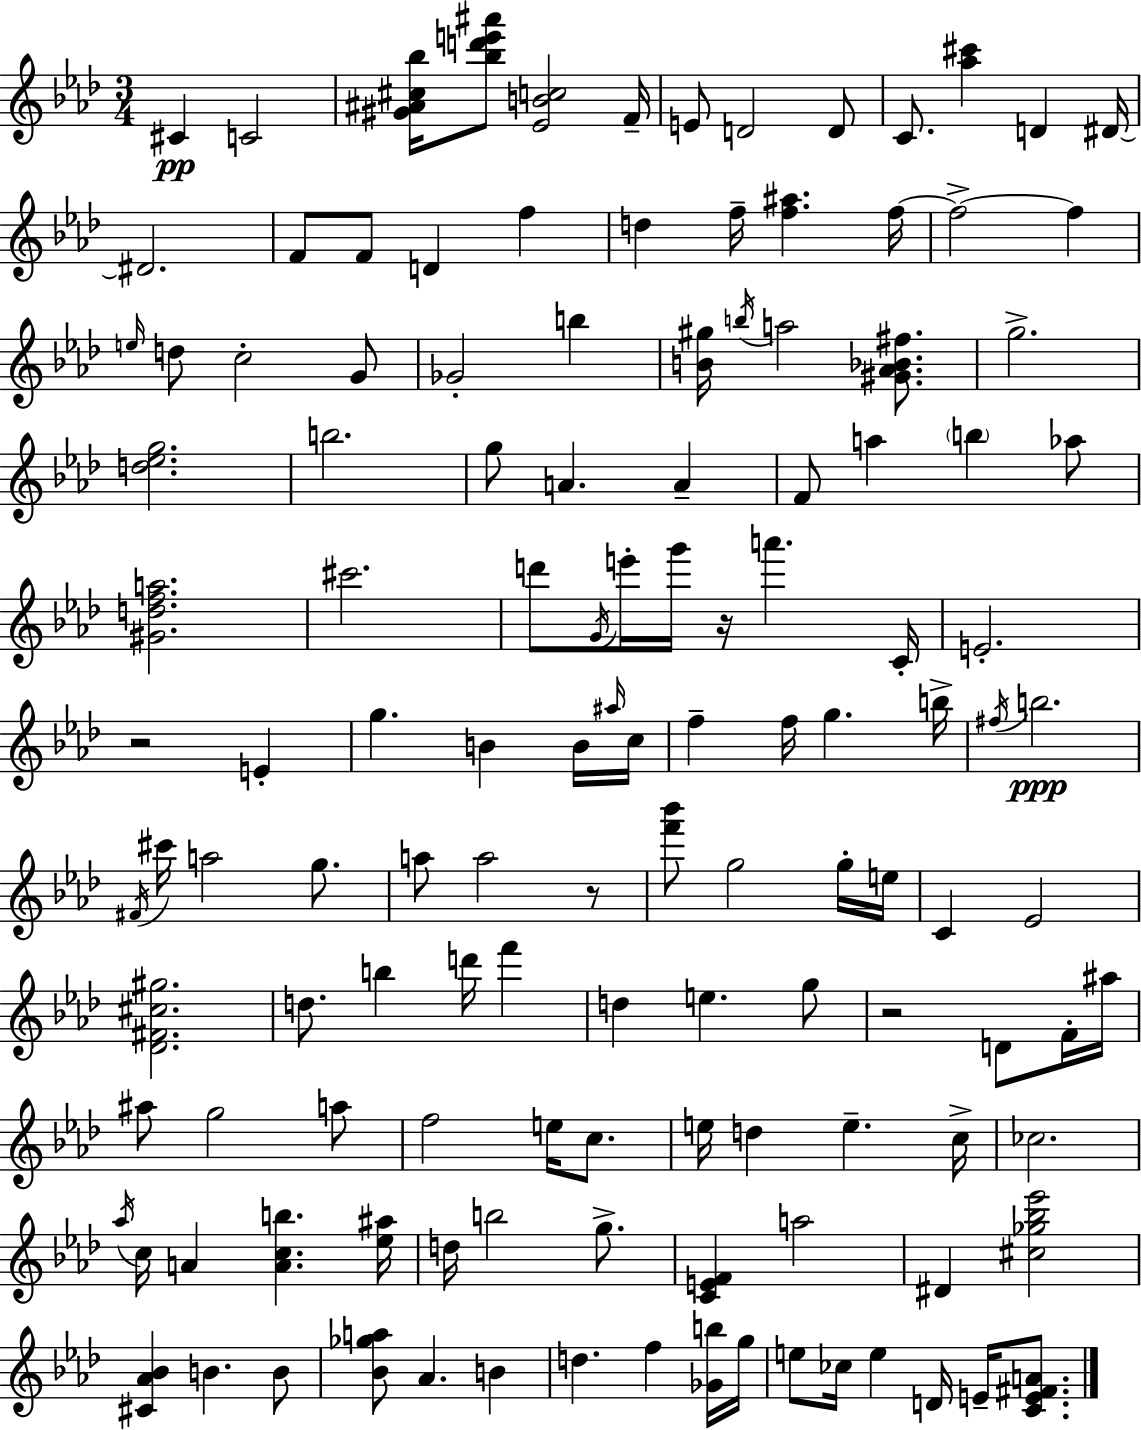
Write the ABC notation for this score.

X:1
T:
M:3/4
L:1/8
K:Ab
!pp!^C2 =C4 | [^G^A^cb]/2 [b=d'=e'^a'] [_E=B=c]4 !tenuto!F/2 | =E =D4 =D | C3/2 [a^c']2 =D2 ^D/2- |
^D6 | F F =D2 f2 | =d2 !tenuto!f/2 [f^a]3 f/2- | !accent!f4- f2 |
{=e/2} =d .c4 G | ._G4 =b2 | [=B^g]/2 {/=b/2} =a4 [^G_A_B^f]3/2 | !accent!g6 |
[=deg]6 | =b6 | g =A3 !tenuto!=A2 | F =a2 =b2 _a |
[^G=df=a]6 | ^c'6 | =d' {/G/2} .=e'/2 g'/2 z/2 =a'3 .C/2 | .=E6 |
z4 .=E2 | g3 =B2 =B/2 {^a/2} c/2 | !tenuto!f2 f/2 g3 !accent!=b/2 | {/^f/2} !ppp!=b6 |
{/^F/2} ^c'/2 =a4 g3/2 | =a =a4 z | [f'b'] g4 .g/2 =e/2 | C2 E4 |
[D^F^c^g]6 | =d3/2 =b2 =d'/2 f'2 | =d2 =e3 g | z4 =D .F/2 ^a/2 |
^a g4 =a | f4 =e/2 c3/2 | =e/2 =d2 !tenuto!=e3 !accent!c/2 | _c6 |
{/a/2} c/2 =A2 [=Ac=b]3 [e^a]/2 | =d/2 =b4 !accent!g3/2 | [C=EF]2 =a4 | ^D2 [^c_gbe']4 |
[^CAB]2 =B3 =B | [B_g=a] _A3 =B2 | =d3 f2 [_G=b]/2 =g/2 | =e _c/2 =e2 =D/2 !tenuto!=E/2 [=C=E^F=A]3/2 |]